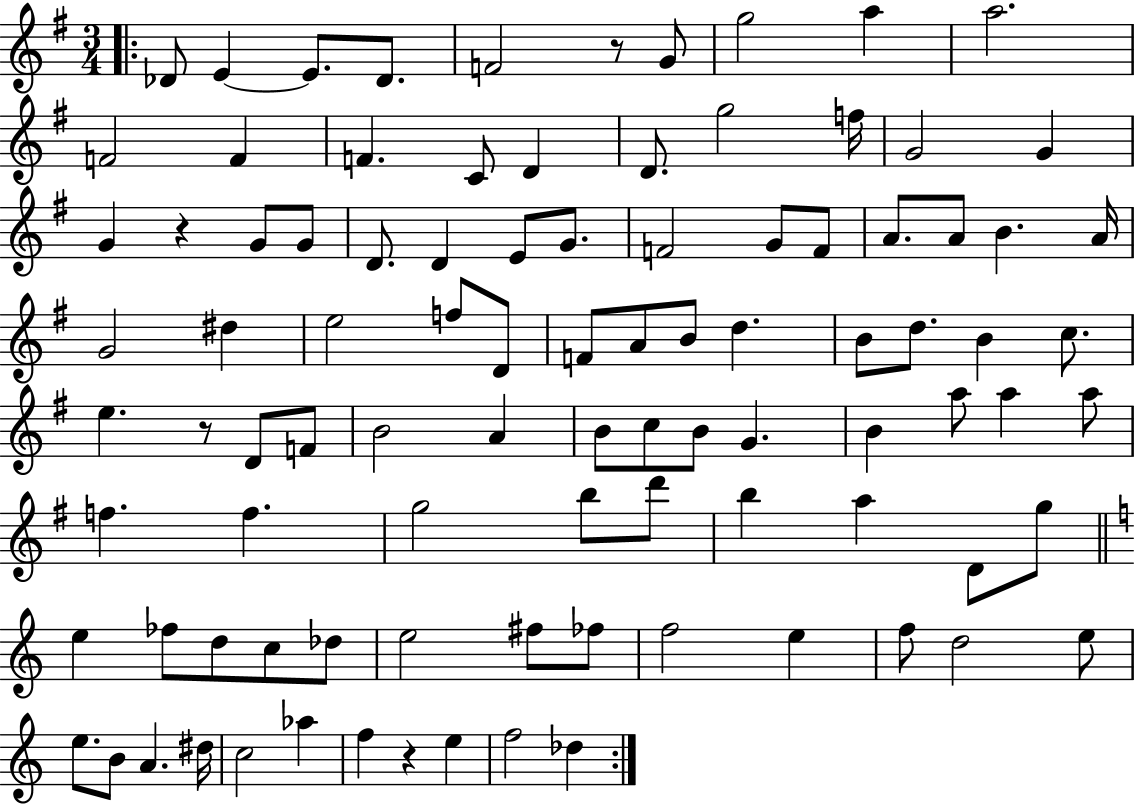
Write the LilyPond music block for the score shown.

{
  \clef treble
  \numericTimeSignature
  \time 3/4
  \key g \major
  \repeat volta 2 { \bar ".|:" des'8 e'4~ e'8. des'8. | f'2 r8 g'8 | g''2 a''4 | a''2. | \break f'2 f'4 | f'4. c'8 d'4 | d'8. g''2 f''16 | g'2 g'4 | \break g'4 r4 g'8 g'8 | d'8. d'4 e'8 g'8. | f'2 g'8 f'8 | a'8. a'8 b'4. a'16 | \break g'2 dis''4 | e''2 f''8 d'8 | f'8 a'8 b'8 d''4. | b'8 d''8. b'4 c''8. | \break e''4. r8 d'8 f'8 | b'2 a'4 | b'8 c''8 b'8 g'4. | b'4 a''8 a''4 a''8 | \break f''4. f''4. | g''2 b''8 d'''8 | b''4 a''4 d'8 g''8 | \bar "||" \break \key c \major e''4 fes''8 d''8 c''8 des''8 | e''2 fis''8 fes''8 | f''2 e''4 | f''8 d''2 e''8 | \break e''8. b'8 a'4. dis''16 | c''2 aes''4 | f''4 r4 e''4 | f''2 des''4 | \break }
}